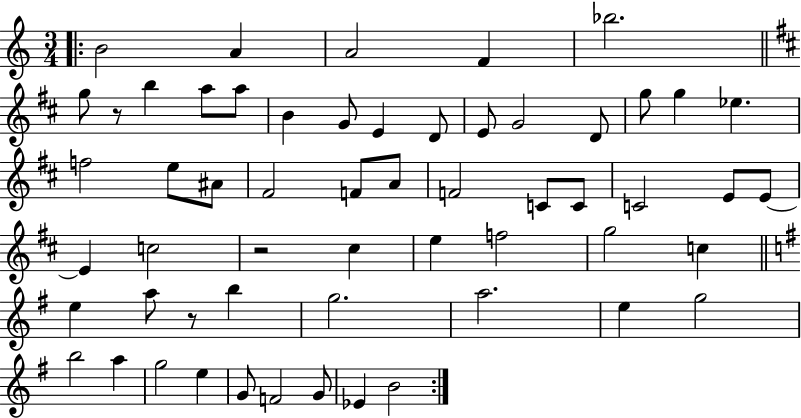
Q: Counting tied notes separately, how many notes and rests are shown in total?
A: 57